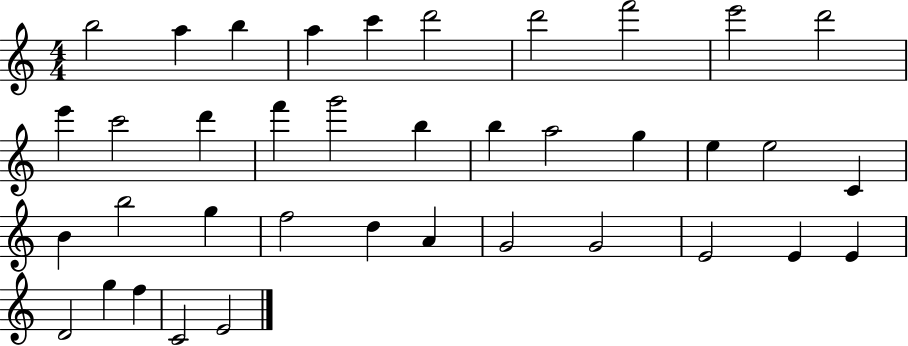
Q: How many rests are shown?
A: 0